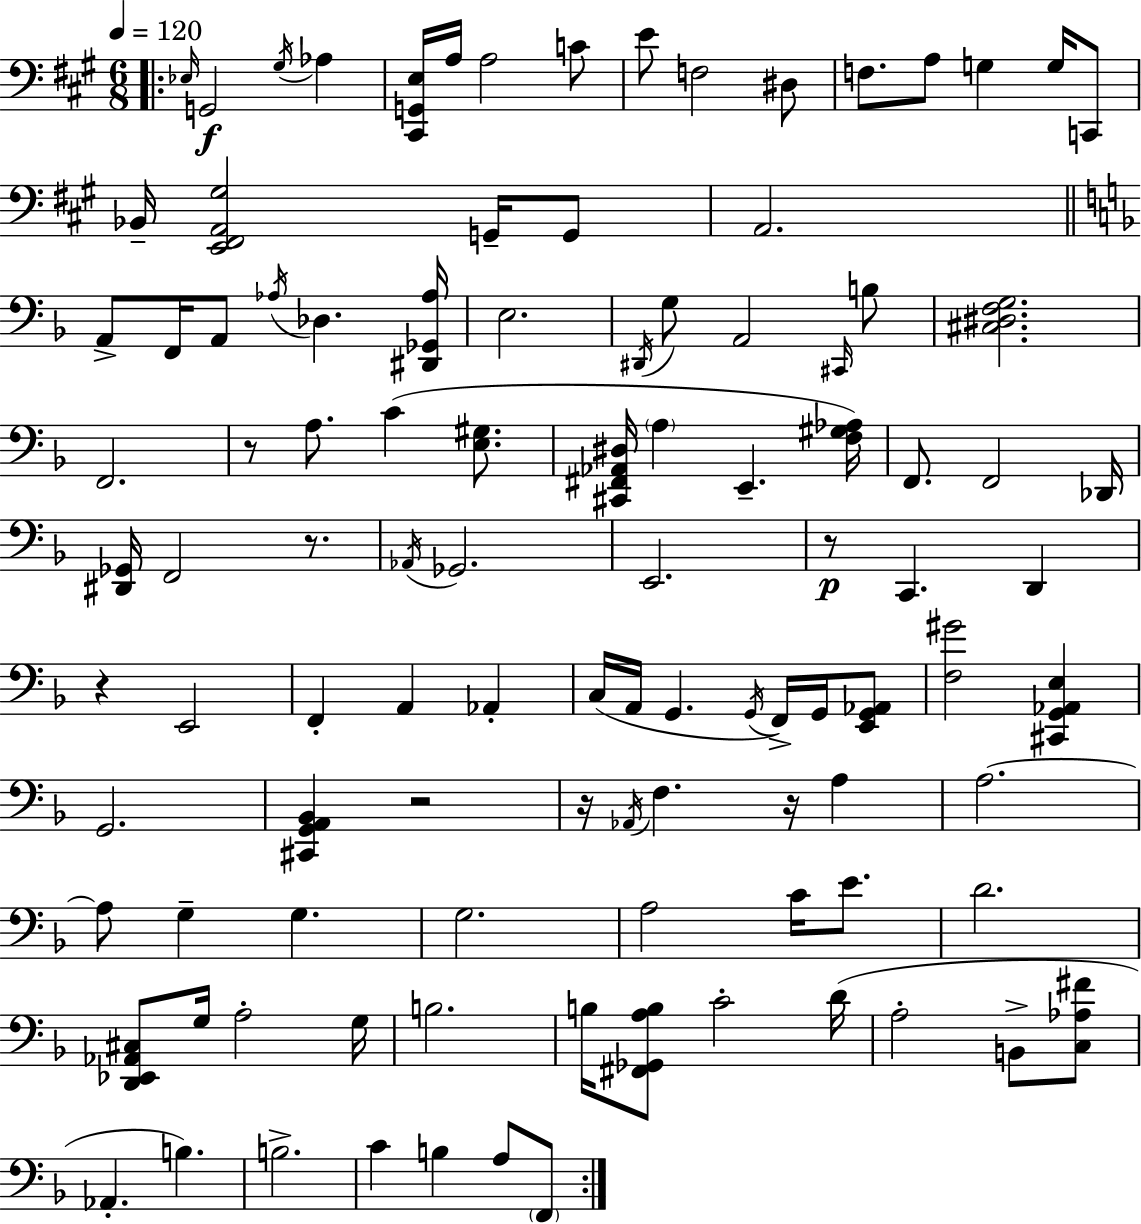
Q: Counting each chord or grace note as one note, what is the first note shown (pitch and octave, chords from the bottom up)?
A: Eb3